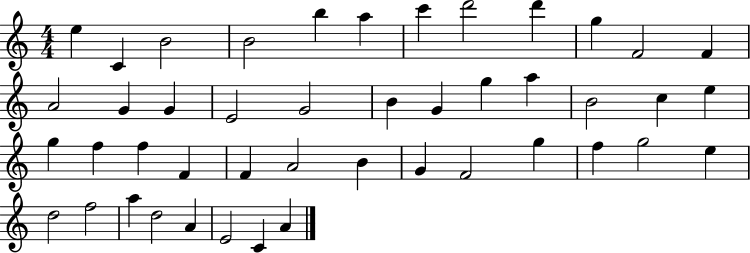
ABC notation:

X:1
T:
M:4/4
L:1/8
K:C
e2 C2 B4 | B4 b2 a2 | c'2 d'4 d'2 | g2 F4 F2 |
A4 G2 G2 | E4 G4 | B2 G2 g2 a2 | B4 c2 e2 |
g2 f2 f2 F2 | F2 A4 B2 | G2 F4 g2 | f2 g4 e2 |
d4 f4 | a2 d4 A2 | E4 C2 A2 |]